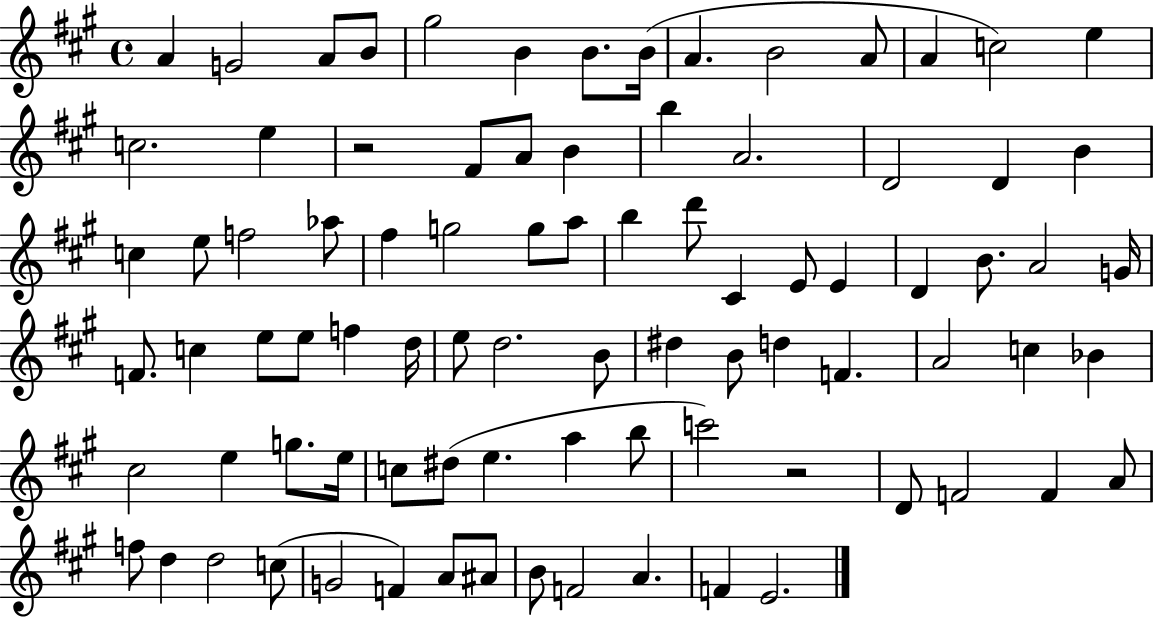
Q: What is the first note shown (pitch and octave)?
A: A4